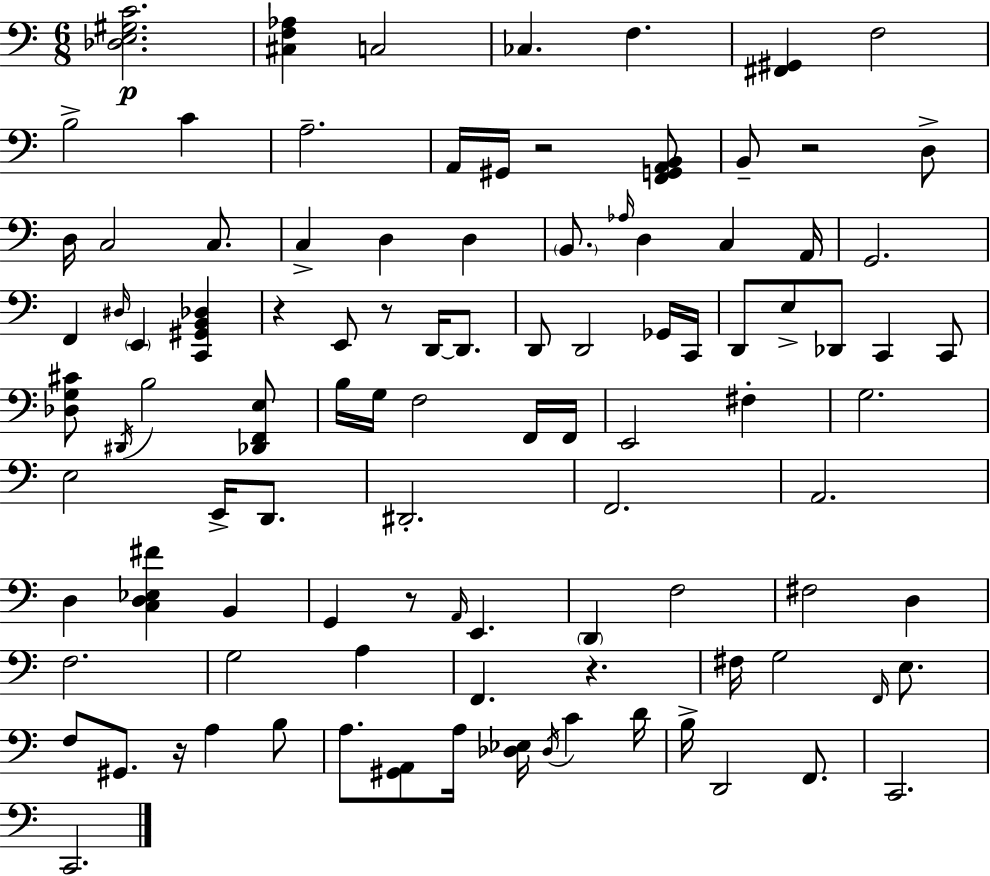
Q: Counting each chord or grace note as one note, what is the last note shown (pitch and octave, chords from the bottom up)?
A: C2